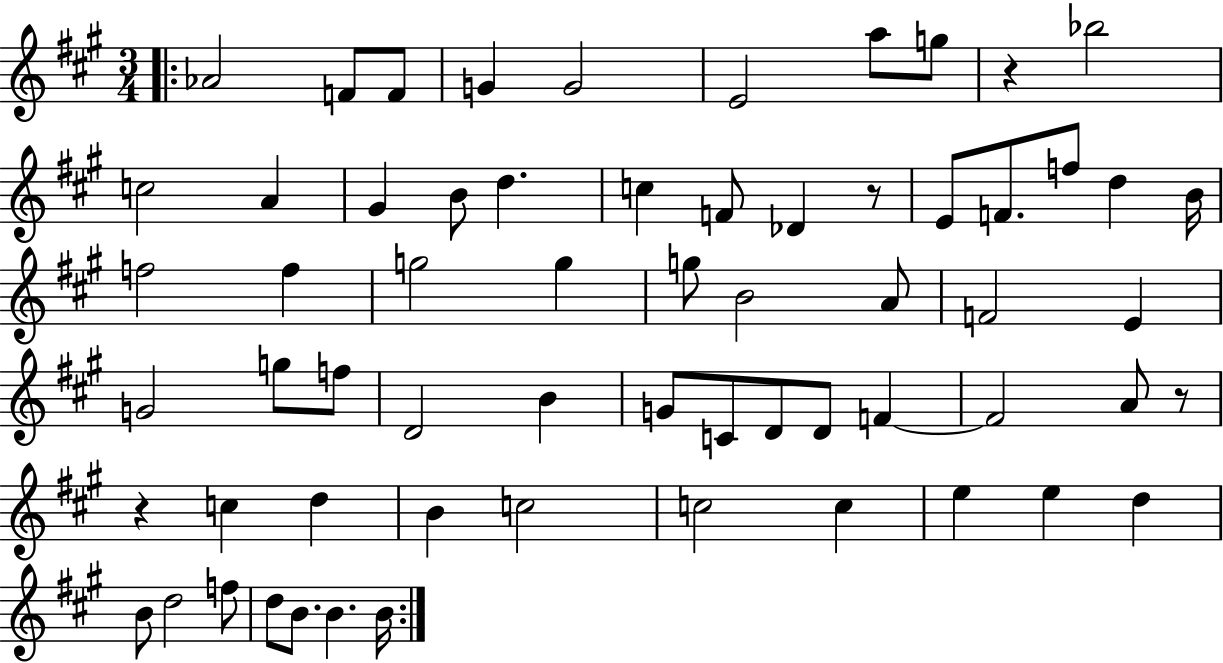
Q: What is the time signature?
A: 3/4